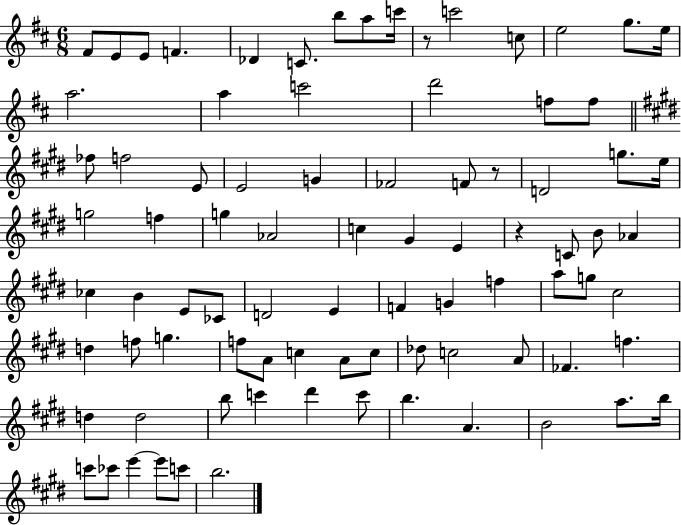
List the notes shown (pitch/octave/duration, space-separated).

F#4/e E4/e E4/e F4/q. Db4/q C4/e. B5/e A5/e C6/s R/e C6/h C5/e E5/h G5/e. E5/s A5/h. A5/q C6/h D6/h F5/e F5/e Fb5/e F5/h E4/e E4/h G4/q Fb4/h F4/e R/e D4/h G5/e. E5/s G5/h F5/q G5/q Ab4/h C5/q G#4/q E4/q R/q C4/e B4/e Ab4/q Cb5/q B4/q E4/e Cb4/e D4/h E4/q F4/q G4/q F5/q A5/e G5/e C#5/h D5/q F5/e G5/q. F5/e A4/e C5/q A4/e C5/e Db5/e C5/h A4/e Fb4/q. F5/q. D5/q D5/h B5/e C6/q D#6/q C6/e B5/q. A4/q. B4/h A5/e. B5/s C6/e Cb6/e E6/q E6/e C6/e B5/h.